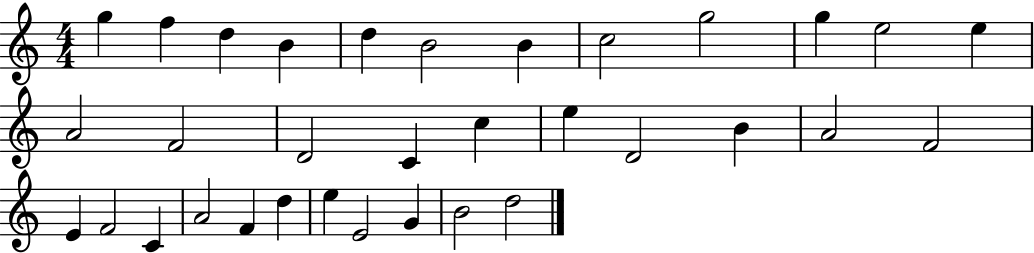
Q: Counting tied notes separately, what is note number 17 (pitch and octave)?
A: C5